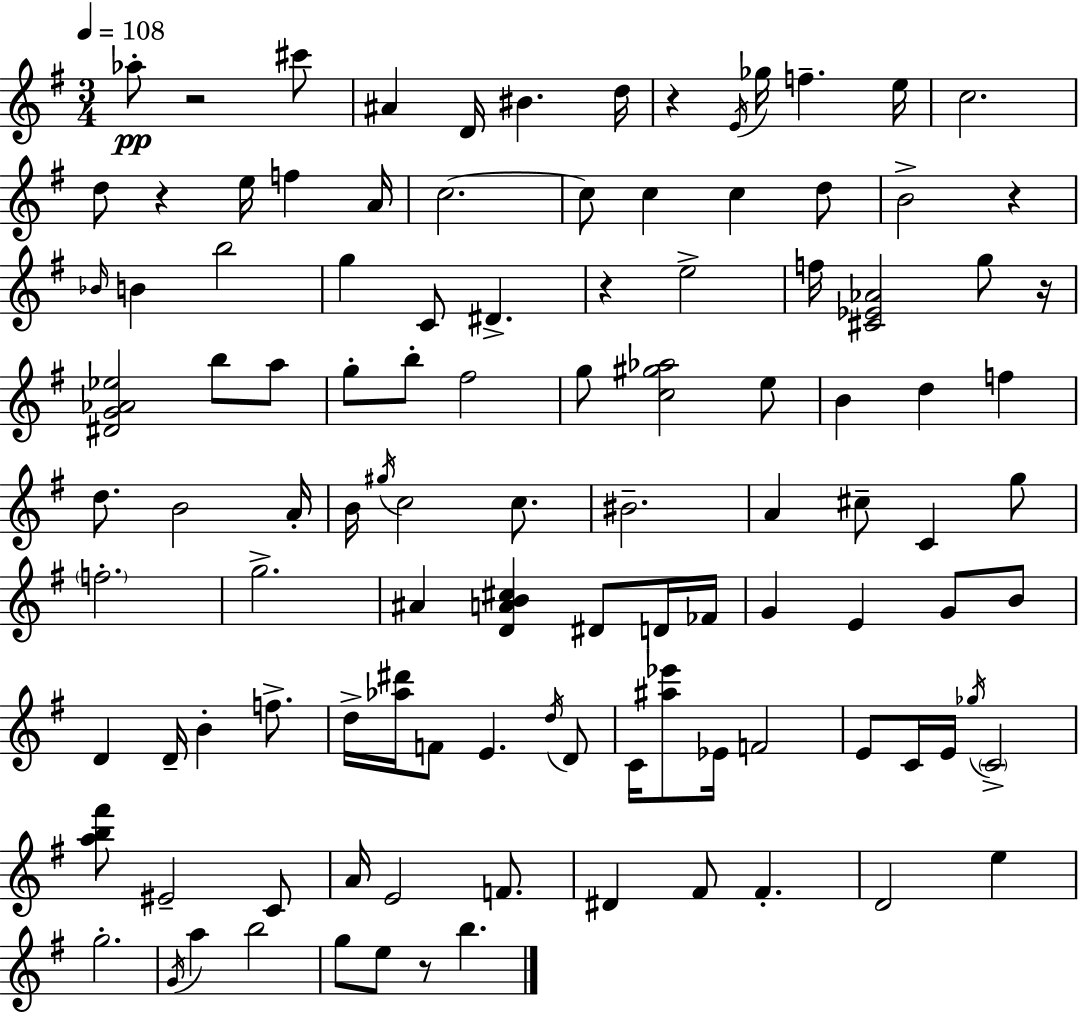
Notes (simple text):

Ab5/e R/h C#6/e A#4/q D4/s B#4/q. D5/s R/q {E4/s} Gb5/s F5/q. E5/s C5/h. D5/e R/q E5/s F5/q A4/s C5/h. C5/e C5/q C5/q D5/e B4/h R/q {Bb4/s} B4/q B5/h G5/q C4/e D#4/q. R/q E5/h F5/s [C#4,Eb4,Ab4]/h G5/e R/s [D#4,G4,Ab4,Eb5]/h B5/e A5/e G5/e B5/e F#5/h G5/e [C5,G#5,Ab5]/h E5/e B4/q D5/q F5/q D5/e. B4/h A4/s B4/s {G#5/s} C5/h C5/e. B#4/h. A4/q C#5/e C4/q G5/e F5/h. G5/h. A#4/q [D4,A4,B4,C#5]/q D#4/e D4/s Fb4/s G4/q E4/q G4/e B4/e D4/q D4/s B4/q F5/e. D5/s [Ab5,D#6]/s F4/e E4/q. {D5/s} D4/e C4/s [A#5,Eb6]/e Eb4/s F4/h E4/e C4/s E4/s {Gb5/s} C4/h [A5,B5,F#6]/e E#4/h C4/e A4/s E4/h F4/e. D#4/q F#4/e F#4/q. D4/h E5/q G5/h. {G4/s} A5/q B5/h G5/e E5/e R/e B5/q.